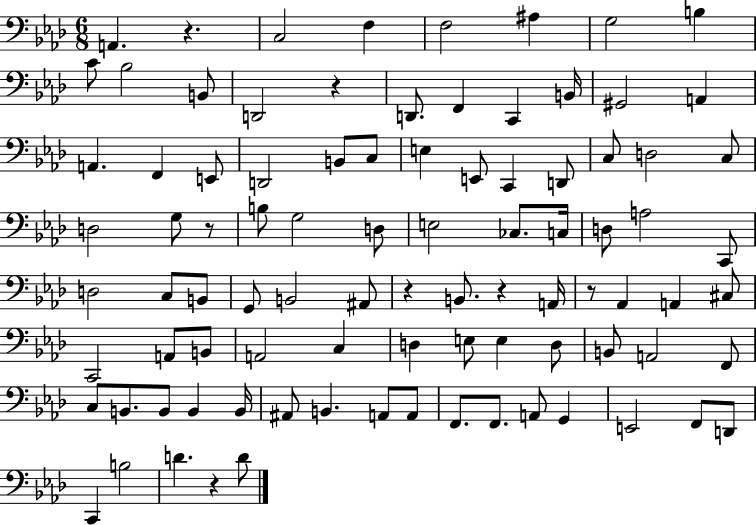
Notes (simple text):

A2/q. R/q. C3/h F3/q F3/h A#3/q G3/h B3/q C4/e Bb3/h B2/e D2/h R/q D2/e. F2/q C2/q B2/s G#2/h A2/q A2/q. F2/q E2/e D2/h B2/e C3/e E3/q E2/e C2/q D2/e C3/e D3/h C3/e D3/h G3/e R/e B3/e G3/h D3/e E3/h Cb3/e. C3/s D3/e A3/h C2/e D3/h C3/e B2/e G2/e B2/h A#2/e R/q B2/e. R/q A2/s R/e Ab2/q A2/q C#3/e C2/h A2/e B2/e A2/h C3/q D3/q E3/e E3/q D3/e B2/e A2/h F2/e C3/e B2/e. B2/e B2/q B2/s A#2/e B2/q. A2/e A2/e F2/e. F2/e. A2/e G2/q E2/h F2/e D2/e C2/q B3/h D4/q. R/q D4/e